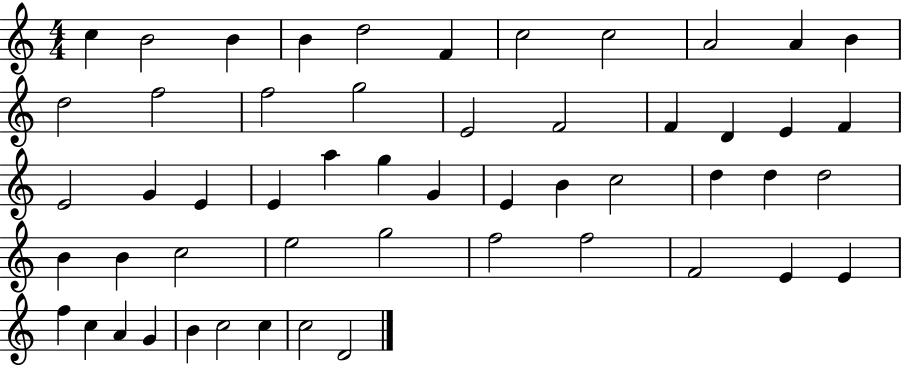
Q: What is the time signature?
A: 4/4